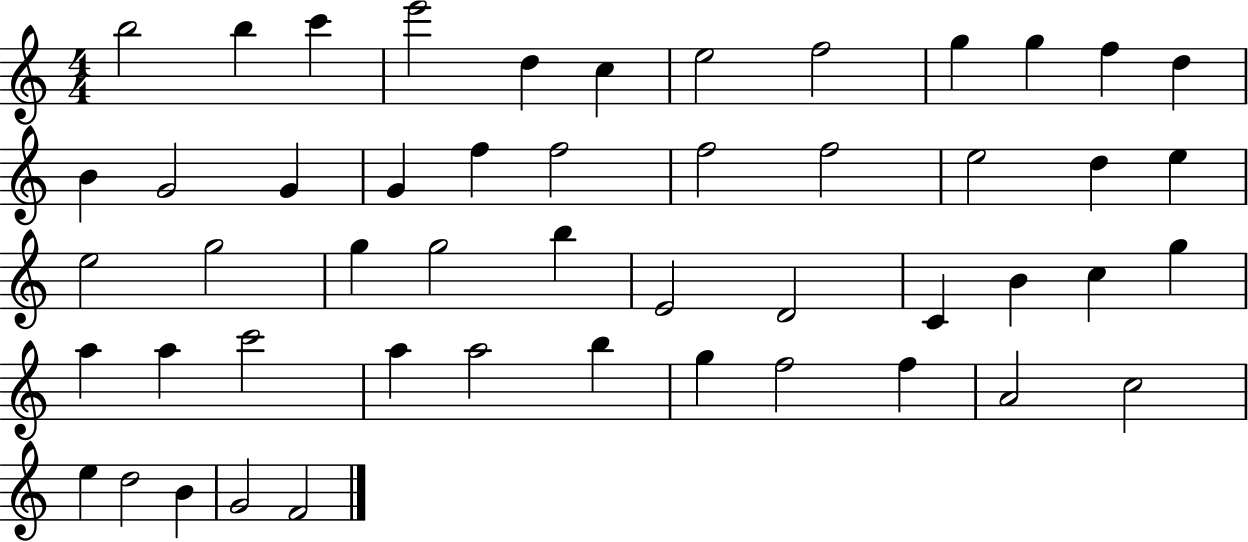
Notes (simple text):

B5/h B5/q C6/q E6/h D5/q C5/q E5/h F5/h G5/q G5/q F5/q D5/q B4/q G4/h G4/q G4/q F5/q F5/h F5/h F5/h E5/h D5/q E5/q E5/h G5/h G5/q G5/h B5/q E4/h D4/h C4/q B4/q C5/q G5/q A5/q A5/q C6/h A5/q A5/h B5/q G5/q F5/h F5/q A4/h C5/h E5/q D5/h B4/q G4/h F4/h